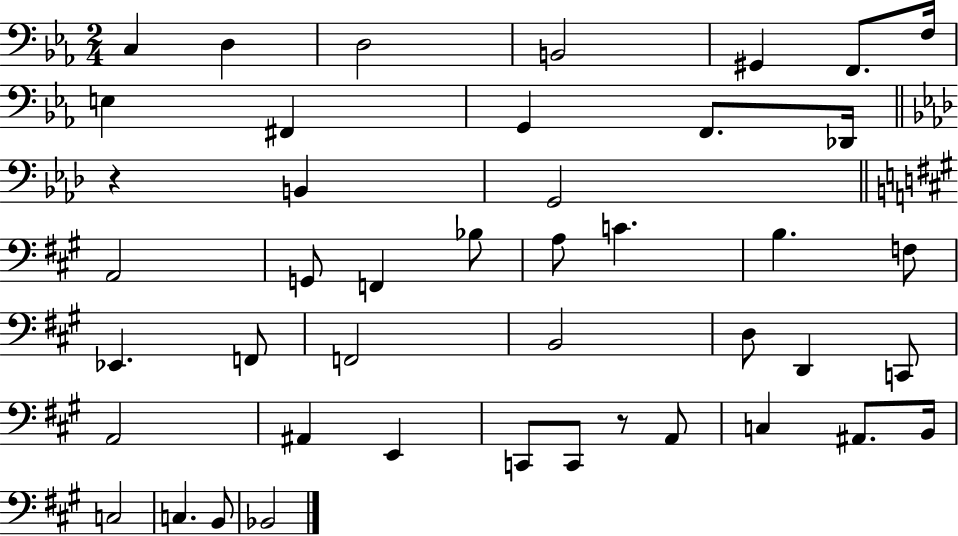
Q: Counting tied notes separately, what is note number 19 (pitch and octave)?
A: A3